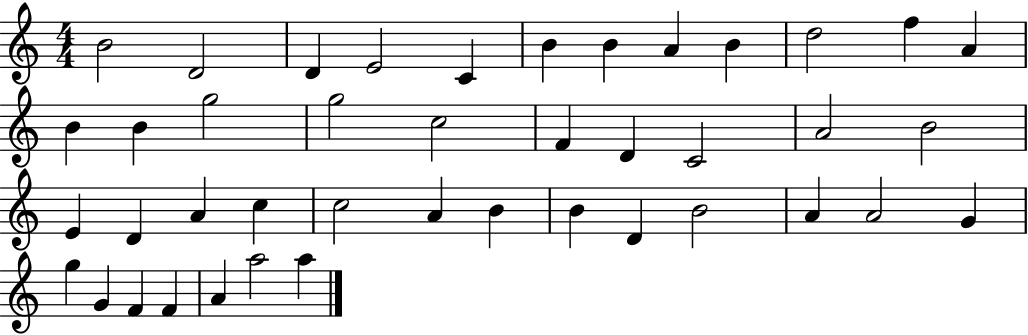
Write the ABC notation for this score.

X:1
T:
M:4/4
L:1/8
K:C
B4 D4 | D2 E4 C2 | B2 B2 A2 B2 | d4 f2 A2 |
B2 B2 g4 | g4 c4 | F2 D2 C4 | A4 B4 |
E2 D2 A2 c2 | c4 A2 B2 | B2 D2 B4 | A2 A4 G2 |
g2 G2 F2 F2 | A2 a4 a2 |]